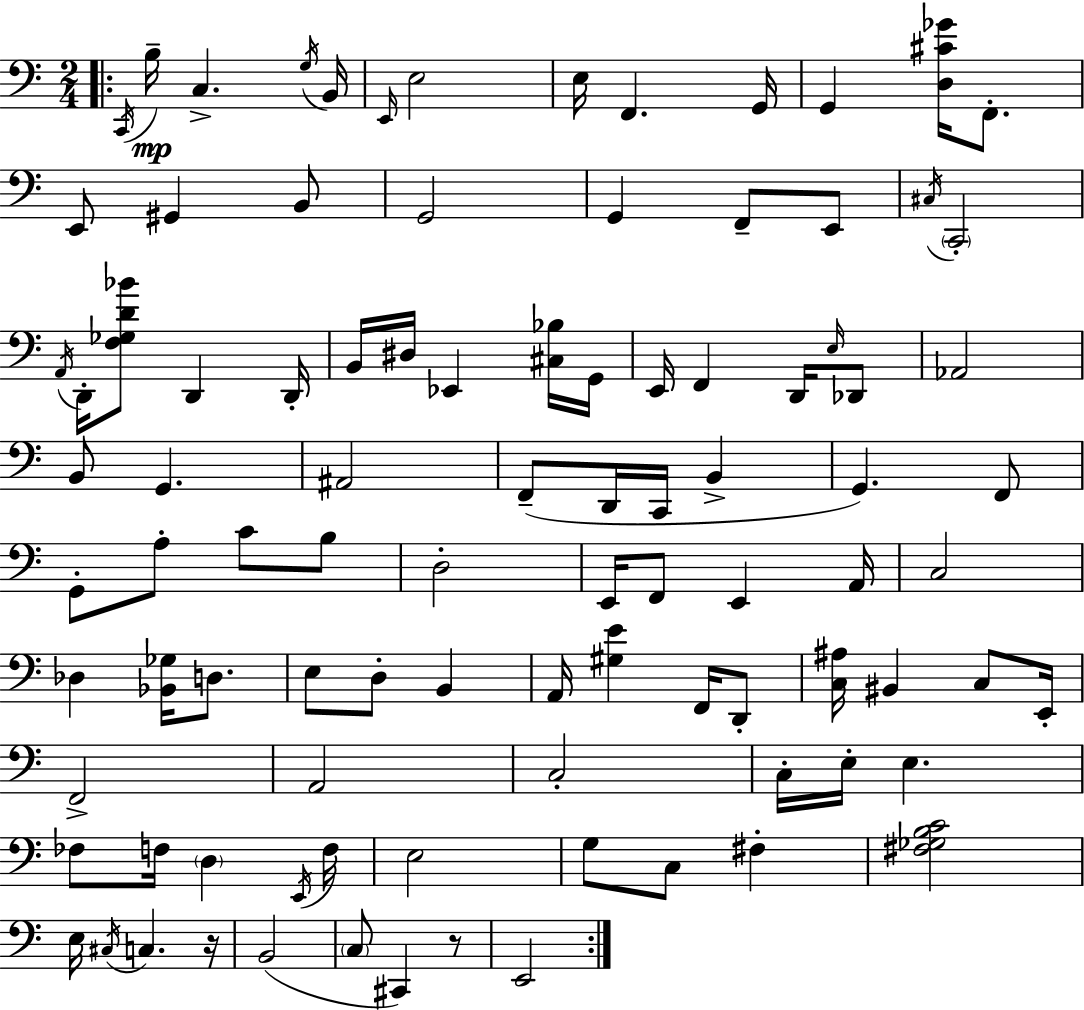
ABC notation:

X:1
T:
M:2/4
L:1/8
K:Am clef=bass
|: {/C,,/2} !mp!!tenuto!B,/2 !accent!C,3 {/G,/2} B,,/2 | {E,,/2} E,4 | E,/2 F,,3 G,,/2 | G,,2 [D,^C_G]/2 .F,,3/2 |
E,, ^G,,2 B,, | G,,4 | G,,2 !tenuto!F,, E,, | {/^C,/2} .=C,,4 |
{/A,,/2} .D,,/2 [F,_G,D_B] D,,2 .D,,/2 | B,,/2 ^D,/2 _E,,2 [^C,_B,]/2 G,,/2 | E,,/2 F,,2 D,,/2 {E,/2} _D,, | _A,,4 |
B,, G,,3 | ^A,,4 | (!tenuto!F,, D,,/2 C,,/2 !accent!B,,2 | G,,3) F,, |
.G,, .A, C B, | .D,4 | E,,/2 F,, E,,2 A,,/2 | C,4 |
_D,2 [_B,,_G,]/2 =D,3/2 | E, .D, B,,2 | A,,/2 [^G,E]2 F,,/2 .D,, | [C,^A,]/2 ^B,,2 C, .E,,/2 |
!accent!F,,4 | A,,4 | .C,4 | .C,/2 .E,/2 E,3 |
_F, =F,/2 D,2 {/E,,/2} =F,/2 | E,4 | G, C, .^F,2 | [^F,_G,B,C]4 |
E,/2 {/^C,/2} =C,3 z/2 | (B,,4 | C, ^C,,2) z | E,,4 :|